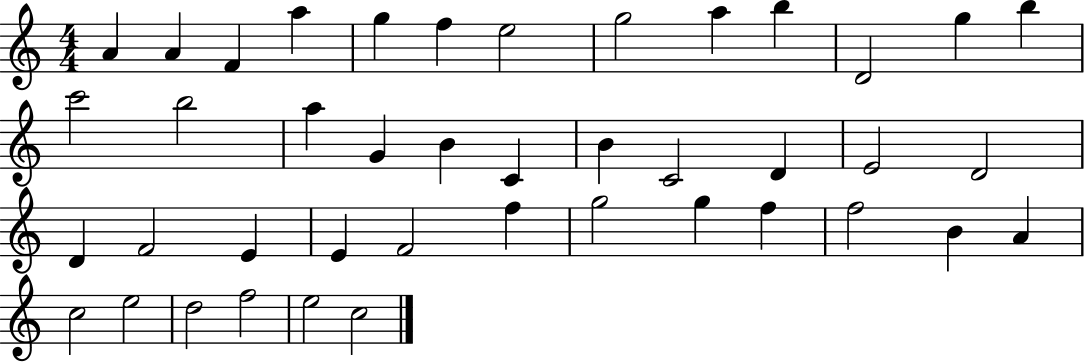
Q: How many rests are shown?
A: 0